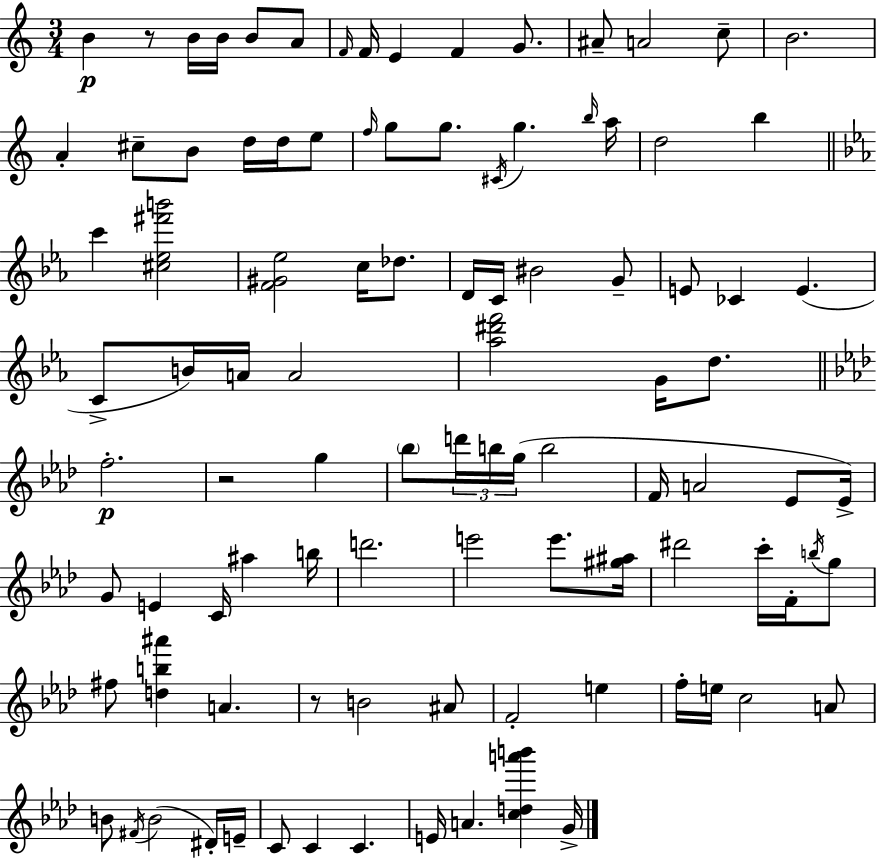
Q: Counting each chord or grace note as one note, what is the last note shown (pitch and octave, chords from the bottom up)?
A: G4